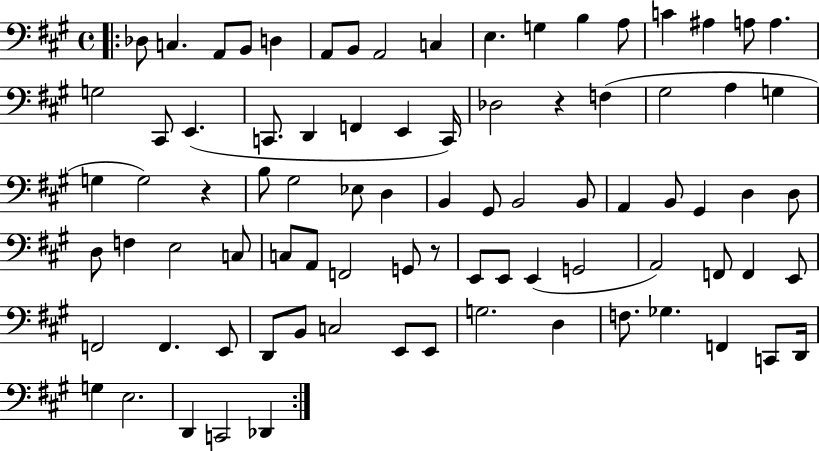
{
  \clef bass
  \time 4/4
  \defaultTimeSignature
  \key a \major
  \repeat volta 2 { \bar ".|:" des8 c4. a,8 b,8 d4 | a,8 b,8 a,2 c4 | e4. g4 b4 a8 | c'4 ais4 a8 a4. | \break g2 cis,8 e,4.( | c,8. d,4 f,4 e,4 c,16) | des2 r4 f4( | gis2 a4 g4 | \break g4 g2) r4 | b8 gis2 ees8 d4 | b,4 gis,8 b,2 b,8 | a,4 b,8 gis,4 d4 d8 | \break d8 f4 e2 c8 | c8 a,8 f,2 g,8 r8 | e,8 e,8 e,4( g,2 | a,2) f,8 f,4 e,8 | \break f,2 f,4. e,8 | d,8 b,8 c2 e,8 e,8 | g2. d4 | f8. ges4. f,4 c,8 d,16 | \break g4 e2. | d,4 c,2 des,4 | }
}